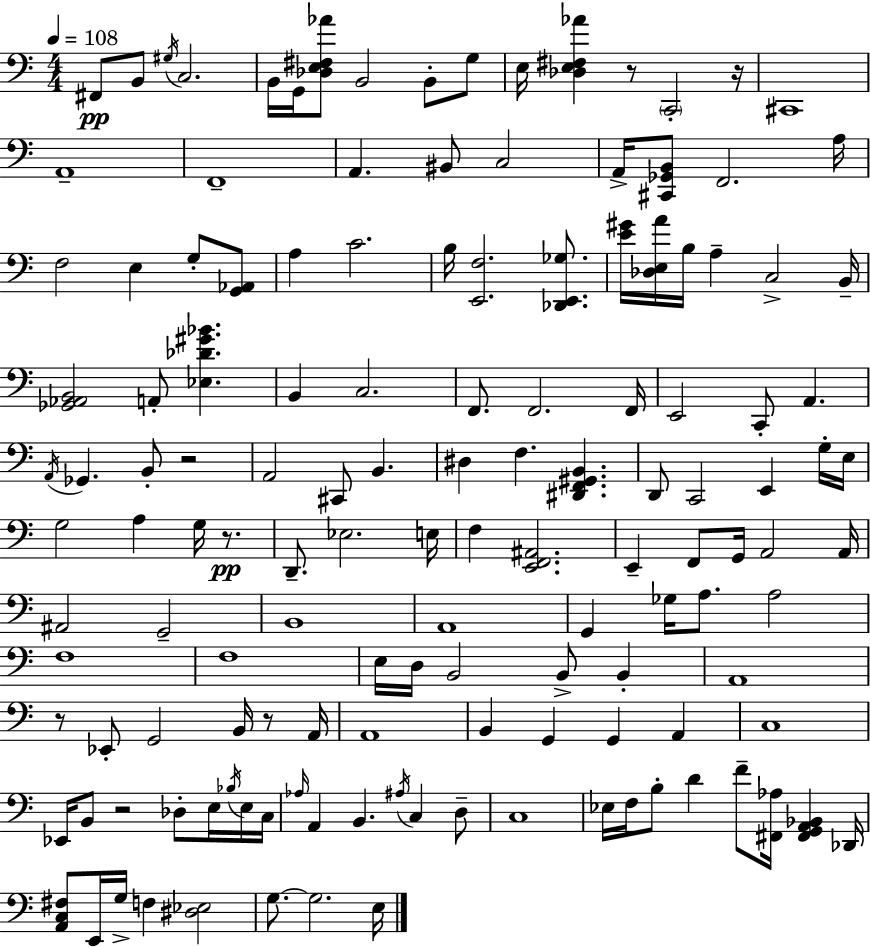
X:1
T:
M:4/4
L:1/8
Q:1/4=108
K:C clef=bass
!pp!^F,, B,, {/^G,/2} C,6 | B,,/2 G,,/2 [_D,E,^F,_A] B,,4 .B,, G, | E,/2 [_D,E,^F,_A]2 z .C,,4 z/2 | ^C,,8 |
!tenuto!A,,8 | !tenuto!F,,8 | A,,3 ^B,, C,4 | !accent!A,,/2 [^C,,_G,,B,,] F,,6 A,/2 |
F,4 E,2 .G, [G,,_A,,] | A,2 C6 | B,/2 [E,,F,]6 [_D,,E,,_G,]3/2 | [E^G]/2 [_D,E,A]/2 B,/2 !tenuto!A,2 !accent!C,4 !tenuto!B,,/2 |
[_G,,_A,,B,,]4 .=A,, [_E,_D^G_B]3 | B,,2 C,6 | F,,3/2 F,,6 F,,/2 | E,,4 .C,, A,,3 |
{/A,,/2} _G,,3 .B,, z4 | A,,4 ^C,, B,,3 | ^D,2 F,3 [^D,,F,,^G,,B,,]3 | D,, C,,4 E,,2 .G,/2 E,/2 |
G,4 A,2 G,/2 !pp!z3/2 | !tenuto!D,,3/2 _E,6 =E,/2 | F,2 [E,,F,,^A,,]6 | !tenuto!E,,2 F,, G,,/2 A,,4 A,,/2 |
^A,,4 !tenuto!G,,4 | B,,8 | A,,8 | G,,2 _G,/2 A,3/2 A,4 |
F,8 | F,8 | E,/2 D,/2 B,,4 !accent!B,, .B,,2 | A,,8 |
z ._E,, G,,4 B,,/2 z A,,/2 | A,,8 | B,,2 G,,2 G,,2 A,,2 | C,8 |
_E,,/2 B,, z4 ._D, =E,/2 {/_B,/2} =E,/2 C,/2 | {_A,/2} =A,,2 B,,3 {/^A,/2} C,2 !tenuto!D, | C,8 | _E,/2 F,/2 .B, D2 !tenuto!F [^F,,_A,]/2 [^F,,G,,=A,,_B,,]2 _D,,/2 |
[A,,C,^F,] E,,/2 !accent!G,/2 =F,2 [^D,_E,]4 | G,3/2- G,6 E,/2 |]